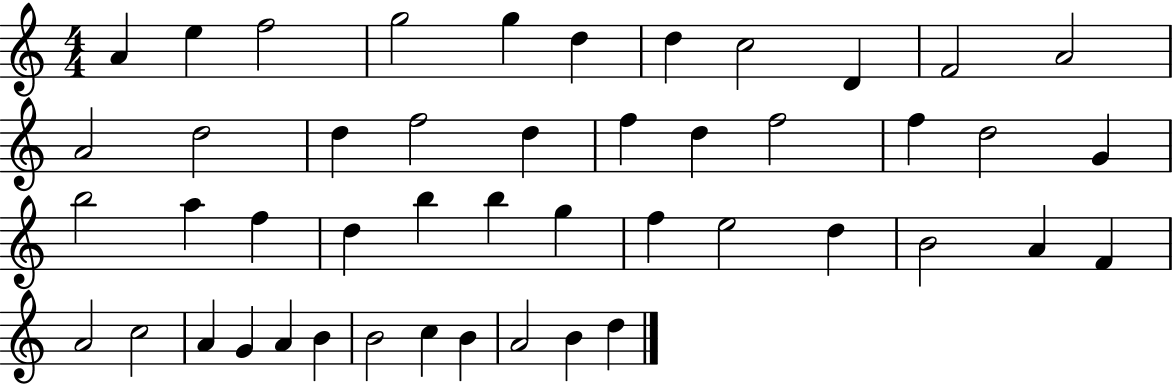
A4/q E5/q F5/h G5/h G5/q D5/q D5/q C5/h D4/q F4/h A4/h A4/h D5/h D5/q F5/h D5/q F5/q D5/q F5/h F5/q D5/h G4/q B5/h A5/q F5/q D5/q B5/q B5/q G5/q F5/q E5/h D5/q B4/h A4/q F4/q A4/h C5/h A4/q G4/q A4/q B4/q B4/h C5/q B4/q A4/h B4/q D5/q